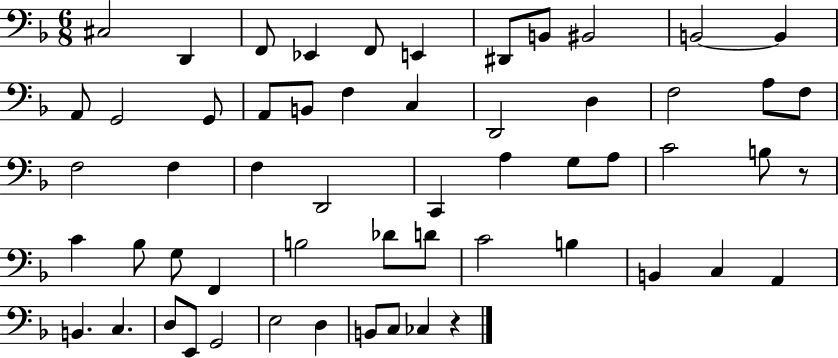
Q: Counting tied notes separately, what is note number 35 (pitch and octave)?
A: Bb3